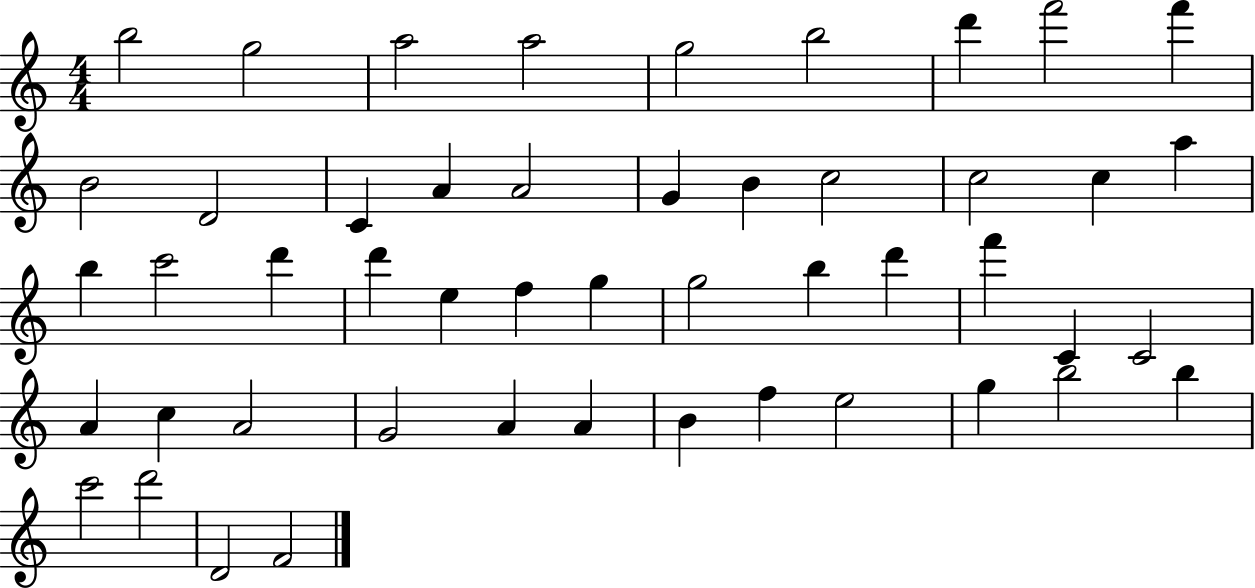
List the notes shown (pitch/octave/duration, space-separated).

B5/h G5/h A5/h A5/h G5/h B5/h D6/q F6/h F6/q B4/h D4/h C4/q A4/q A4/h G4/q B4/q C5/h C5/h C5/q A5/q B5/q C6/h D6/q D6/q E5/q F5/q G5/q G5/h B5/q D6/q F6/q C4/q C4/h A4/q C5/q A4/h G4/h A4/q A4/q B4/q F5/q E5/h G5/q B5/h B5/q C6/h D6/h D4/h F4/h